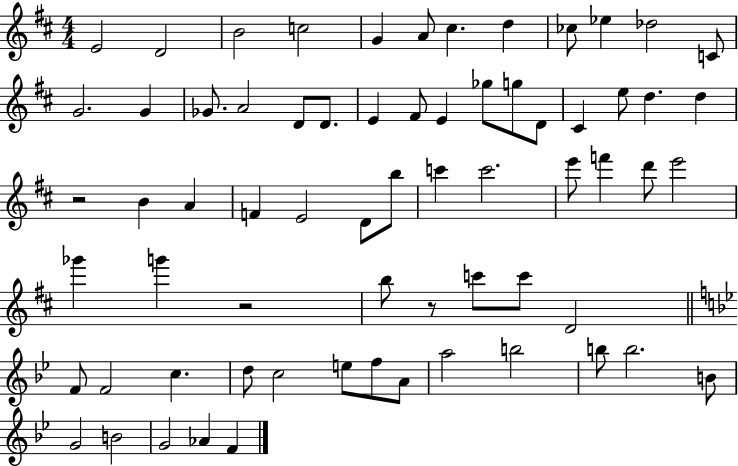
E4/h D4/h B4/h C5/h G4/q A4/e C#5/q. D5/q Cb5/e Eb5/q Db5/h C4/e G4/h. G4/q Gb4/e. A4/h D4/e D4/e. E4/q F#4/e E4/q Gb5/e G5/e D4/e C#4/q E5/e D5/q. D5/q R/h B4/q A4/q F4/q E4/h D4/e B5/e C6/q C6/h. E6/e F6/q D6/e E6/h Gb6/q G6/q R/h B5/e R/e C6/e C6/e D4/h F4/e F4/h C5/q. D5/e C5/h E5/e F5/e A4/e A5/h B5/h B5/e B5/h. B4/e G4/h B4/h G4/h Ab4/q F4/q